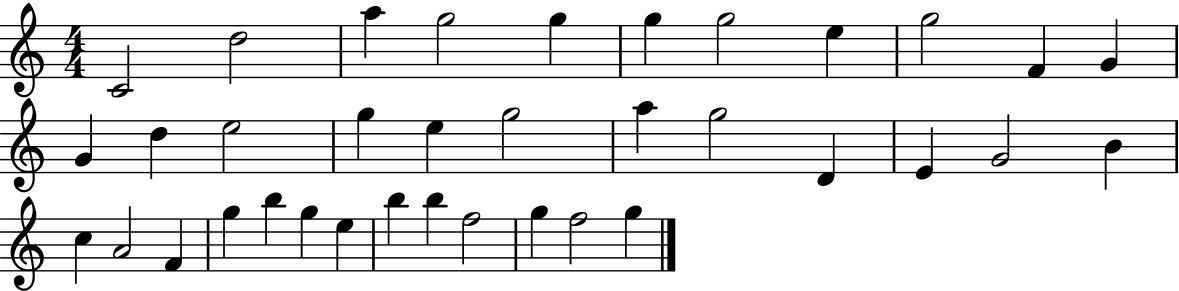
{
  \clef treble
  \numericTimeSignature
  \time 4/4
  \key c \major
  c'2 d''2 | a''4 g''2 g''4 | g''4 g''2 e''4 | g''2 f'4 g'4 | \break g'4 d''4 e''2 | g''4 e''4 g''2 | a''4 g''2 d'4 | e'4 g'2 b'4 | \break c''4 a'2 f'4 | g''4 b''4 g''4 e''4 | b''4 b''4 f''2 | g''4 f''2 g''4 | \break \bar "|."
}